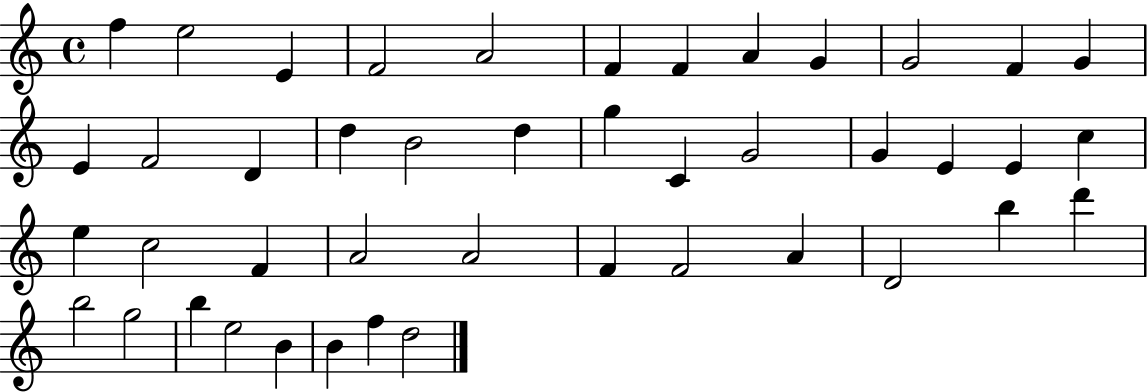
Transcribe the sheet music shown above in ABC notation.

X:1
T:
M:C
L:1/8
K:C
f2 e4 E2 | F4 A4 | F2 F2 A2 G2 | G4 F2 G2 |
E2 F4 D2 | d2 B4 d2 | g2 C2 G4 | G2 E2 E2 c2 |
e2 c4 F2 | A4 A4 | F2 F4 A2 | D4 b2 d'2 |
b4 g4 | b2 e4 B2 | B2 f2 d4 |]